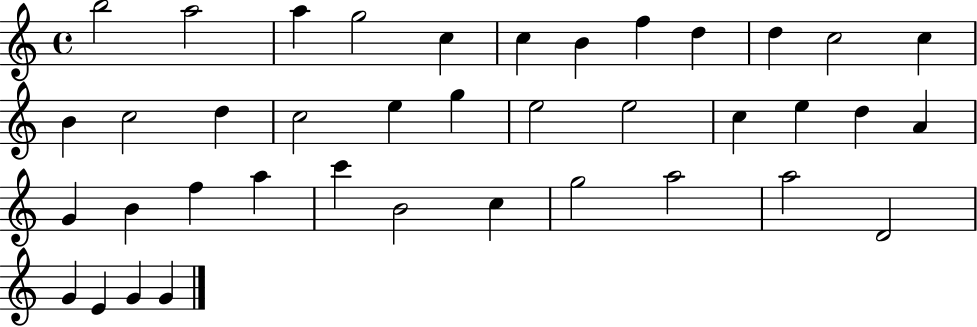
X:1
T:
M:C
L:1/8
K:C
b4 a4 | a2 g4 c2 | c2 B2 f2 d2 | d2 c4 c2 |
B2 c4 d2 | c4 e2 g2 | e4 e4 | c2 e2 d2 A2 |
G2 B2 f2 a2 | c'2 B4 c2 | g4 a4 | a4 D4 |
G2 E2 G2 G2 |]